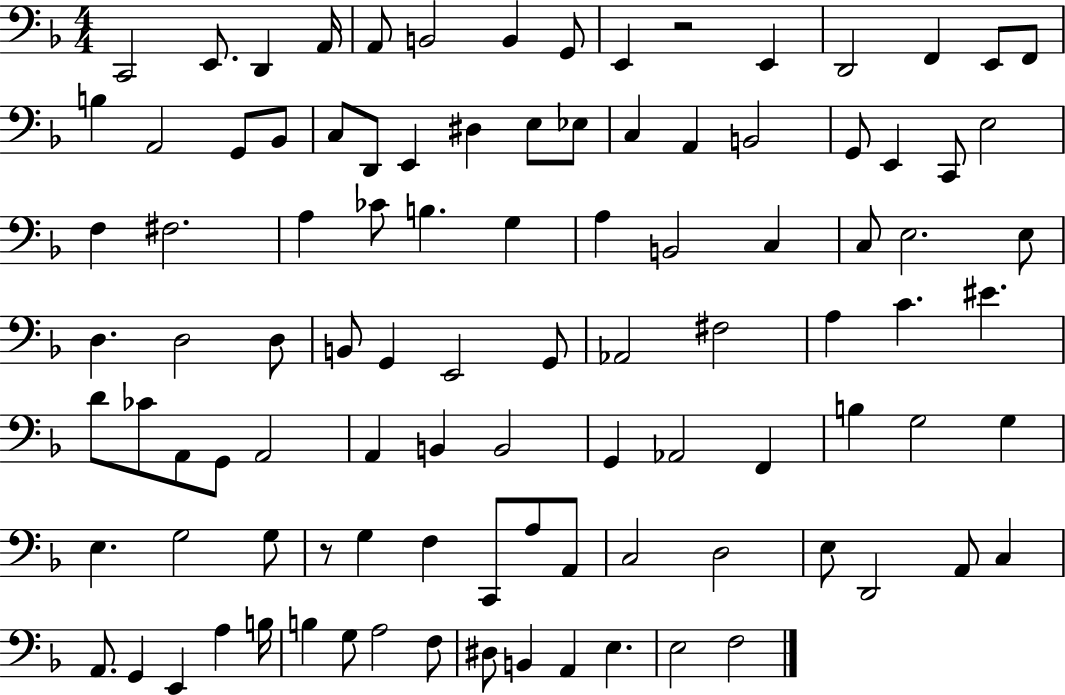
C2/h E2/e. D2/q A2/s A2/e B2/h B2/q G2/e E2/q R/h E2/q D2/h F2/q E2/e F2/e B3/q A2/h G2/e Bb2/e C3/e D2/e E2/q D#3/q E3/e Eb3/e C3/q A2/q B2/h G2/e E2/q C2/e E3/h F3/q F#3/h. A3/q Cb4/e B3/q. G3/q A3/q B2/h C3/q C3/e E3/h. E3/e D3/q. D3/h D3/e B2/e G2/q E2/h G2/e Ab2/h F#3/h A3/q C4/q. E#4/q. D4/e Cb4/e A2/e G2/e A2/h A2/q B2/q B2/h G2/q Ab2/h F2/q B3/q G3/h G3/q E3/q. G3/h G3/e R/e G3/q F3/q C2/e A3/e A2/e C3/h D3/h E3/e D2/h A2/e C3/q A2/e. G2/q E2/q A3/q B3/s B3/q G3/e A3/h F3/e D#3/e B2/q A2/q E3/q. E3/h F3/h